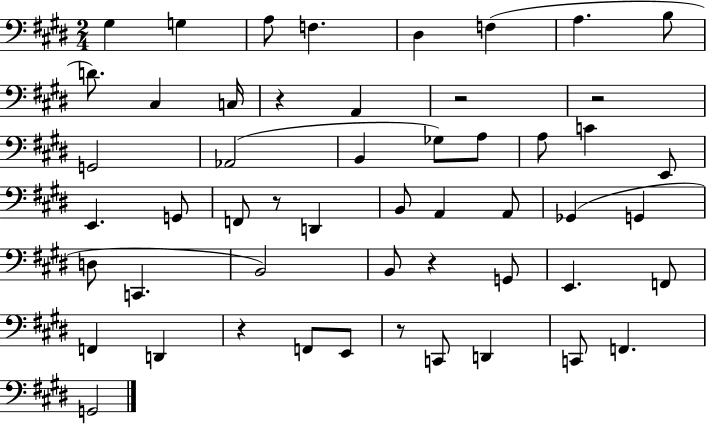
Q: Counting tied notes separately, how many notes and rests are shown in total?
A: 52